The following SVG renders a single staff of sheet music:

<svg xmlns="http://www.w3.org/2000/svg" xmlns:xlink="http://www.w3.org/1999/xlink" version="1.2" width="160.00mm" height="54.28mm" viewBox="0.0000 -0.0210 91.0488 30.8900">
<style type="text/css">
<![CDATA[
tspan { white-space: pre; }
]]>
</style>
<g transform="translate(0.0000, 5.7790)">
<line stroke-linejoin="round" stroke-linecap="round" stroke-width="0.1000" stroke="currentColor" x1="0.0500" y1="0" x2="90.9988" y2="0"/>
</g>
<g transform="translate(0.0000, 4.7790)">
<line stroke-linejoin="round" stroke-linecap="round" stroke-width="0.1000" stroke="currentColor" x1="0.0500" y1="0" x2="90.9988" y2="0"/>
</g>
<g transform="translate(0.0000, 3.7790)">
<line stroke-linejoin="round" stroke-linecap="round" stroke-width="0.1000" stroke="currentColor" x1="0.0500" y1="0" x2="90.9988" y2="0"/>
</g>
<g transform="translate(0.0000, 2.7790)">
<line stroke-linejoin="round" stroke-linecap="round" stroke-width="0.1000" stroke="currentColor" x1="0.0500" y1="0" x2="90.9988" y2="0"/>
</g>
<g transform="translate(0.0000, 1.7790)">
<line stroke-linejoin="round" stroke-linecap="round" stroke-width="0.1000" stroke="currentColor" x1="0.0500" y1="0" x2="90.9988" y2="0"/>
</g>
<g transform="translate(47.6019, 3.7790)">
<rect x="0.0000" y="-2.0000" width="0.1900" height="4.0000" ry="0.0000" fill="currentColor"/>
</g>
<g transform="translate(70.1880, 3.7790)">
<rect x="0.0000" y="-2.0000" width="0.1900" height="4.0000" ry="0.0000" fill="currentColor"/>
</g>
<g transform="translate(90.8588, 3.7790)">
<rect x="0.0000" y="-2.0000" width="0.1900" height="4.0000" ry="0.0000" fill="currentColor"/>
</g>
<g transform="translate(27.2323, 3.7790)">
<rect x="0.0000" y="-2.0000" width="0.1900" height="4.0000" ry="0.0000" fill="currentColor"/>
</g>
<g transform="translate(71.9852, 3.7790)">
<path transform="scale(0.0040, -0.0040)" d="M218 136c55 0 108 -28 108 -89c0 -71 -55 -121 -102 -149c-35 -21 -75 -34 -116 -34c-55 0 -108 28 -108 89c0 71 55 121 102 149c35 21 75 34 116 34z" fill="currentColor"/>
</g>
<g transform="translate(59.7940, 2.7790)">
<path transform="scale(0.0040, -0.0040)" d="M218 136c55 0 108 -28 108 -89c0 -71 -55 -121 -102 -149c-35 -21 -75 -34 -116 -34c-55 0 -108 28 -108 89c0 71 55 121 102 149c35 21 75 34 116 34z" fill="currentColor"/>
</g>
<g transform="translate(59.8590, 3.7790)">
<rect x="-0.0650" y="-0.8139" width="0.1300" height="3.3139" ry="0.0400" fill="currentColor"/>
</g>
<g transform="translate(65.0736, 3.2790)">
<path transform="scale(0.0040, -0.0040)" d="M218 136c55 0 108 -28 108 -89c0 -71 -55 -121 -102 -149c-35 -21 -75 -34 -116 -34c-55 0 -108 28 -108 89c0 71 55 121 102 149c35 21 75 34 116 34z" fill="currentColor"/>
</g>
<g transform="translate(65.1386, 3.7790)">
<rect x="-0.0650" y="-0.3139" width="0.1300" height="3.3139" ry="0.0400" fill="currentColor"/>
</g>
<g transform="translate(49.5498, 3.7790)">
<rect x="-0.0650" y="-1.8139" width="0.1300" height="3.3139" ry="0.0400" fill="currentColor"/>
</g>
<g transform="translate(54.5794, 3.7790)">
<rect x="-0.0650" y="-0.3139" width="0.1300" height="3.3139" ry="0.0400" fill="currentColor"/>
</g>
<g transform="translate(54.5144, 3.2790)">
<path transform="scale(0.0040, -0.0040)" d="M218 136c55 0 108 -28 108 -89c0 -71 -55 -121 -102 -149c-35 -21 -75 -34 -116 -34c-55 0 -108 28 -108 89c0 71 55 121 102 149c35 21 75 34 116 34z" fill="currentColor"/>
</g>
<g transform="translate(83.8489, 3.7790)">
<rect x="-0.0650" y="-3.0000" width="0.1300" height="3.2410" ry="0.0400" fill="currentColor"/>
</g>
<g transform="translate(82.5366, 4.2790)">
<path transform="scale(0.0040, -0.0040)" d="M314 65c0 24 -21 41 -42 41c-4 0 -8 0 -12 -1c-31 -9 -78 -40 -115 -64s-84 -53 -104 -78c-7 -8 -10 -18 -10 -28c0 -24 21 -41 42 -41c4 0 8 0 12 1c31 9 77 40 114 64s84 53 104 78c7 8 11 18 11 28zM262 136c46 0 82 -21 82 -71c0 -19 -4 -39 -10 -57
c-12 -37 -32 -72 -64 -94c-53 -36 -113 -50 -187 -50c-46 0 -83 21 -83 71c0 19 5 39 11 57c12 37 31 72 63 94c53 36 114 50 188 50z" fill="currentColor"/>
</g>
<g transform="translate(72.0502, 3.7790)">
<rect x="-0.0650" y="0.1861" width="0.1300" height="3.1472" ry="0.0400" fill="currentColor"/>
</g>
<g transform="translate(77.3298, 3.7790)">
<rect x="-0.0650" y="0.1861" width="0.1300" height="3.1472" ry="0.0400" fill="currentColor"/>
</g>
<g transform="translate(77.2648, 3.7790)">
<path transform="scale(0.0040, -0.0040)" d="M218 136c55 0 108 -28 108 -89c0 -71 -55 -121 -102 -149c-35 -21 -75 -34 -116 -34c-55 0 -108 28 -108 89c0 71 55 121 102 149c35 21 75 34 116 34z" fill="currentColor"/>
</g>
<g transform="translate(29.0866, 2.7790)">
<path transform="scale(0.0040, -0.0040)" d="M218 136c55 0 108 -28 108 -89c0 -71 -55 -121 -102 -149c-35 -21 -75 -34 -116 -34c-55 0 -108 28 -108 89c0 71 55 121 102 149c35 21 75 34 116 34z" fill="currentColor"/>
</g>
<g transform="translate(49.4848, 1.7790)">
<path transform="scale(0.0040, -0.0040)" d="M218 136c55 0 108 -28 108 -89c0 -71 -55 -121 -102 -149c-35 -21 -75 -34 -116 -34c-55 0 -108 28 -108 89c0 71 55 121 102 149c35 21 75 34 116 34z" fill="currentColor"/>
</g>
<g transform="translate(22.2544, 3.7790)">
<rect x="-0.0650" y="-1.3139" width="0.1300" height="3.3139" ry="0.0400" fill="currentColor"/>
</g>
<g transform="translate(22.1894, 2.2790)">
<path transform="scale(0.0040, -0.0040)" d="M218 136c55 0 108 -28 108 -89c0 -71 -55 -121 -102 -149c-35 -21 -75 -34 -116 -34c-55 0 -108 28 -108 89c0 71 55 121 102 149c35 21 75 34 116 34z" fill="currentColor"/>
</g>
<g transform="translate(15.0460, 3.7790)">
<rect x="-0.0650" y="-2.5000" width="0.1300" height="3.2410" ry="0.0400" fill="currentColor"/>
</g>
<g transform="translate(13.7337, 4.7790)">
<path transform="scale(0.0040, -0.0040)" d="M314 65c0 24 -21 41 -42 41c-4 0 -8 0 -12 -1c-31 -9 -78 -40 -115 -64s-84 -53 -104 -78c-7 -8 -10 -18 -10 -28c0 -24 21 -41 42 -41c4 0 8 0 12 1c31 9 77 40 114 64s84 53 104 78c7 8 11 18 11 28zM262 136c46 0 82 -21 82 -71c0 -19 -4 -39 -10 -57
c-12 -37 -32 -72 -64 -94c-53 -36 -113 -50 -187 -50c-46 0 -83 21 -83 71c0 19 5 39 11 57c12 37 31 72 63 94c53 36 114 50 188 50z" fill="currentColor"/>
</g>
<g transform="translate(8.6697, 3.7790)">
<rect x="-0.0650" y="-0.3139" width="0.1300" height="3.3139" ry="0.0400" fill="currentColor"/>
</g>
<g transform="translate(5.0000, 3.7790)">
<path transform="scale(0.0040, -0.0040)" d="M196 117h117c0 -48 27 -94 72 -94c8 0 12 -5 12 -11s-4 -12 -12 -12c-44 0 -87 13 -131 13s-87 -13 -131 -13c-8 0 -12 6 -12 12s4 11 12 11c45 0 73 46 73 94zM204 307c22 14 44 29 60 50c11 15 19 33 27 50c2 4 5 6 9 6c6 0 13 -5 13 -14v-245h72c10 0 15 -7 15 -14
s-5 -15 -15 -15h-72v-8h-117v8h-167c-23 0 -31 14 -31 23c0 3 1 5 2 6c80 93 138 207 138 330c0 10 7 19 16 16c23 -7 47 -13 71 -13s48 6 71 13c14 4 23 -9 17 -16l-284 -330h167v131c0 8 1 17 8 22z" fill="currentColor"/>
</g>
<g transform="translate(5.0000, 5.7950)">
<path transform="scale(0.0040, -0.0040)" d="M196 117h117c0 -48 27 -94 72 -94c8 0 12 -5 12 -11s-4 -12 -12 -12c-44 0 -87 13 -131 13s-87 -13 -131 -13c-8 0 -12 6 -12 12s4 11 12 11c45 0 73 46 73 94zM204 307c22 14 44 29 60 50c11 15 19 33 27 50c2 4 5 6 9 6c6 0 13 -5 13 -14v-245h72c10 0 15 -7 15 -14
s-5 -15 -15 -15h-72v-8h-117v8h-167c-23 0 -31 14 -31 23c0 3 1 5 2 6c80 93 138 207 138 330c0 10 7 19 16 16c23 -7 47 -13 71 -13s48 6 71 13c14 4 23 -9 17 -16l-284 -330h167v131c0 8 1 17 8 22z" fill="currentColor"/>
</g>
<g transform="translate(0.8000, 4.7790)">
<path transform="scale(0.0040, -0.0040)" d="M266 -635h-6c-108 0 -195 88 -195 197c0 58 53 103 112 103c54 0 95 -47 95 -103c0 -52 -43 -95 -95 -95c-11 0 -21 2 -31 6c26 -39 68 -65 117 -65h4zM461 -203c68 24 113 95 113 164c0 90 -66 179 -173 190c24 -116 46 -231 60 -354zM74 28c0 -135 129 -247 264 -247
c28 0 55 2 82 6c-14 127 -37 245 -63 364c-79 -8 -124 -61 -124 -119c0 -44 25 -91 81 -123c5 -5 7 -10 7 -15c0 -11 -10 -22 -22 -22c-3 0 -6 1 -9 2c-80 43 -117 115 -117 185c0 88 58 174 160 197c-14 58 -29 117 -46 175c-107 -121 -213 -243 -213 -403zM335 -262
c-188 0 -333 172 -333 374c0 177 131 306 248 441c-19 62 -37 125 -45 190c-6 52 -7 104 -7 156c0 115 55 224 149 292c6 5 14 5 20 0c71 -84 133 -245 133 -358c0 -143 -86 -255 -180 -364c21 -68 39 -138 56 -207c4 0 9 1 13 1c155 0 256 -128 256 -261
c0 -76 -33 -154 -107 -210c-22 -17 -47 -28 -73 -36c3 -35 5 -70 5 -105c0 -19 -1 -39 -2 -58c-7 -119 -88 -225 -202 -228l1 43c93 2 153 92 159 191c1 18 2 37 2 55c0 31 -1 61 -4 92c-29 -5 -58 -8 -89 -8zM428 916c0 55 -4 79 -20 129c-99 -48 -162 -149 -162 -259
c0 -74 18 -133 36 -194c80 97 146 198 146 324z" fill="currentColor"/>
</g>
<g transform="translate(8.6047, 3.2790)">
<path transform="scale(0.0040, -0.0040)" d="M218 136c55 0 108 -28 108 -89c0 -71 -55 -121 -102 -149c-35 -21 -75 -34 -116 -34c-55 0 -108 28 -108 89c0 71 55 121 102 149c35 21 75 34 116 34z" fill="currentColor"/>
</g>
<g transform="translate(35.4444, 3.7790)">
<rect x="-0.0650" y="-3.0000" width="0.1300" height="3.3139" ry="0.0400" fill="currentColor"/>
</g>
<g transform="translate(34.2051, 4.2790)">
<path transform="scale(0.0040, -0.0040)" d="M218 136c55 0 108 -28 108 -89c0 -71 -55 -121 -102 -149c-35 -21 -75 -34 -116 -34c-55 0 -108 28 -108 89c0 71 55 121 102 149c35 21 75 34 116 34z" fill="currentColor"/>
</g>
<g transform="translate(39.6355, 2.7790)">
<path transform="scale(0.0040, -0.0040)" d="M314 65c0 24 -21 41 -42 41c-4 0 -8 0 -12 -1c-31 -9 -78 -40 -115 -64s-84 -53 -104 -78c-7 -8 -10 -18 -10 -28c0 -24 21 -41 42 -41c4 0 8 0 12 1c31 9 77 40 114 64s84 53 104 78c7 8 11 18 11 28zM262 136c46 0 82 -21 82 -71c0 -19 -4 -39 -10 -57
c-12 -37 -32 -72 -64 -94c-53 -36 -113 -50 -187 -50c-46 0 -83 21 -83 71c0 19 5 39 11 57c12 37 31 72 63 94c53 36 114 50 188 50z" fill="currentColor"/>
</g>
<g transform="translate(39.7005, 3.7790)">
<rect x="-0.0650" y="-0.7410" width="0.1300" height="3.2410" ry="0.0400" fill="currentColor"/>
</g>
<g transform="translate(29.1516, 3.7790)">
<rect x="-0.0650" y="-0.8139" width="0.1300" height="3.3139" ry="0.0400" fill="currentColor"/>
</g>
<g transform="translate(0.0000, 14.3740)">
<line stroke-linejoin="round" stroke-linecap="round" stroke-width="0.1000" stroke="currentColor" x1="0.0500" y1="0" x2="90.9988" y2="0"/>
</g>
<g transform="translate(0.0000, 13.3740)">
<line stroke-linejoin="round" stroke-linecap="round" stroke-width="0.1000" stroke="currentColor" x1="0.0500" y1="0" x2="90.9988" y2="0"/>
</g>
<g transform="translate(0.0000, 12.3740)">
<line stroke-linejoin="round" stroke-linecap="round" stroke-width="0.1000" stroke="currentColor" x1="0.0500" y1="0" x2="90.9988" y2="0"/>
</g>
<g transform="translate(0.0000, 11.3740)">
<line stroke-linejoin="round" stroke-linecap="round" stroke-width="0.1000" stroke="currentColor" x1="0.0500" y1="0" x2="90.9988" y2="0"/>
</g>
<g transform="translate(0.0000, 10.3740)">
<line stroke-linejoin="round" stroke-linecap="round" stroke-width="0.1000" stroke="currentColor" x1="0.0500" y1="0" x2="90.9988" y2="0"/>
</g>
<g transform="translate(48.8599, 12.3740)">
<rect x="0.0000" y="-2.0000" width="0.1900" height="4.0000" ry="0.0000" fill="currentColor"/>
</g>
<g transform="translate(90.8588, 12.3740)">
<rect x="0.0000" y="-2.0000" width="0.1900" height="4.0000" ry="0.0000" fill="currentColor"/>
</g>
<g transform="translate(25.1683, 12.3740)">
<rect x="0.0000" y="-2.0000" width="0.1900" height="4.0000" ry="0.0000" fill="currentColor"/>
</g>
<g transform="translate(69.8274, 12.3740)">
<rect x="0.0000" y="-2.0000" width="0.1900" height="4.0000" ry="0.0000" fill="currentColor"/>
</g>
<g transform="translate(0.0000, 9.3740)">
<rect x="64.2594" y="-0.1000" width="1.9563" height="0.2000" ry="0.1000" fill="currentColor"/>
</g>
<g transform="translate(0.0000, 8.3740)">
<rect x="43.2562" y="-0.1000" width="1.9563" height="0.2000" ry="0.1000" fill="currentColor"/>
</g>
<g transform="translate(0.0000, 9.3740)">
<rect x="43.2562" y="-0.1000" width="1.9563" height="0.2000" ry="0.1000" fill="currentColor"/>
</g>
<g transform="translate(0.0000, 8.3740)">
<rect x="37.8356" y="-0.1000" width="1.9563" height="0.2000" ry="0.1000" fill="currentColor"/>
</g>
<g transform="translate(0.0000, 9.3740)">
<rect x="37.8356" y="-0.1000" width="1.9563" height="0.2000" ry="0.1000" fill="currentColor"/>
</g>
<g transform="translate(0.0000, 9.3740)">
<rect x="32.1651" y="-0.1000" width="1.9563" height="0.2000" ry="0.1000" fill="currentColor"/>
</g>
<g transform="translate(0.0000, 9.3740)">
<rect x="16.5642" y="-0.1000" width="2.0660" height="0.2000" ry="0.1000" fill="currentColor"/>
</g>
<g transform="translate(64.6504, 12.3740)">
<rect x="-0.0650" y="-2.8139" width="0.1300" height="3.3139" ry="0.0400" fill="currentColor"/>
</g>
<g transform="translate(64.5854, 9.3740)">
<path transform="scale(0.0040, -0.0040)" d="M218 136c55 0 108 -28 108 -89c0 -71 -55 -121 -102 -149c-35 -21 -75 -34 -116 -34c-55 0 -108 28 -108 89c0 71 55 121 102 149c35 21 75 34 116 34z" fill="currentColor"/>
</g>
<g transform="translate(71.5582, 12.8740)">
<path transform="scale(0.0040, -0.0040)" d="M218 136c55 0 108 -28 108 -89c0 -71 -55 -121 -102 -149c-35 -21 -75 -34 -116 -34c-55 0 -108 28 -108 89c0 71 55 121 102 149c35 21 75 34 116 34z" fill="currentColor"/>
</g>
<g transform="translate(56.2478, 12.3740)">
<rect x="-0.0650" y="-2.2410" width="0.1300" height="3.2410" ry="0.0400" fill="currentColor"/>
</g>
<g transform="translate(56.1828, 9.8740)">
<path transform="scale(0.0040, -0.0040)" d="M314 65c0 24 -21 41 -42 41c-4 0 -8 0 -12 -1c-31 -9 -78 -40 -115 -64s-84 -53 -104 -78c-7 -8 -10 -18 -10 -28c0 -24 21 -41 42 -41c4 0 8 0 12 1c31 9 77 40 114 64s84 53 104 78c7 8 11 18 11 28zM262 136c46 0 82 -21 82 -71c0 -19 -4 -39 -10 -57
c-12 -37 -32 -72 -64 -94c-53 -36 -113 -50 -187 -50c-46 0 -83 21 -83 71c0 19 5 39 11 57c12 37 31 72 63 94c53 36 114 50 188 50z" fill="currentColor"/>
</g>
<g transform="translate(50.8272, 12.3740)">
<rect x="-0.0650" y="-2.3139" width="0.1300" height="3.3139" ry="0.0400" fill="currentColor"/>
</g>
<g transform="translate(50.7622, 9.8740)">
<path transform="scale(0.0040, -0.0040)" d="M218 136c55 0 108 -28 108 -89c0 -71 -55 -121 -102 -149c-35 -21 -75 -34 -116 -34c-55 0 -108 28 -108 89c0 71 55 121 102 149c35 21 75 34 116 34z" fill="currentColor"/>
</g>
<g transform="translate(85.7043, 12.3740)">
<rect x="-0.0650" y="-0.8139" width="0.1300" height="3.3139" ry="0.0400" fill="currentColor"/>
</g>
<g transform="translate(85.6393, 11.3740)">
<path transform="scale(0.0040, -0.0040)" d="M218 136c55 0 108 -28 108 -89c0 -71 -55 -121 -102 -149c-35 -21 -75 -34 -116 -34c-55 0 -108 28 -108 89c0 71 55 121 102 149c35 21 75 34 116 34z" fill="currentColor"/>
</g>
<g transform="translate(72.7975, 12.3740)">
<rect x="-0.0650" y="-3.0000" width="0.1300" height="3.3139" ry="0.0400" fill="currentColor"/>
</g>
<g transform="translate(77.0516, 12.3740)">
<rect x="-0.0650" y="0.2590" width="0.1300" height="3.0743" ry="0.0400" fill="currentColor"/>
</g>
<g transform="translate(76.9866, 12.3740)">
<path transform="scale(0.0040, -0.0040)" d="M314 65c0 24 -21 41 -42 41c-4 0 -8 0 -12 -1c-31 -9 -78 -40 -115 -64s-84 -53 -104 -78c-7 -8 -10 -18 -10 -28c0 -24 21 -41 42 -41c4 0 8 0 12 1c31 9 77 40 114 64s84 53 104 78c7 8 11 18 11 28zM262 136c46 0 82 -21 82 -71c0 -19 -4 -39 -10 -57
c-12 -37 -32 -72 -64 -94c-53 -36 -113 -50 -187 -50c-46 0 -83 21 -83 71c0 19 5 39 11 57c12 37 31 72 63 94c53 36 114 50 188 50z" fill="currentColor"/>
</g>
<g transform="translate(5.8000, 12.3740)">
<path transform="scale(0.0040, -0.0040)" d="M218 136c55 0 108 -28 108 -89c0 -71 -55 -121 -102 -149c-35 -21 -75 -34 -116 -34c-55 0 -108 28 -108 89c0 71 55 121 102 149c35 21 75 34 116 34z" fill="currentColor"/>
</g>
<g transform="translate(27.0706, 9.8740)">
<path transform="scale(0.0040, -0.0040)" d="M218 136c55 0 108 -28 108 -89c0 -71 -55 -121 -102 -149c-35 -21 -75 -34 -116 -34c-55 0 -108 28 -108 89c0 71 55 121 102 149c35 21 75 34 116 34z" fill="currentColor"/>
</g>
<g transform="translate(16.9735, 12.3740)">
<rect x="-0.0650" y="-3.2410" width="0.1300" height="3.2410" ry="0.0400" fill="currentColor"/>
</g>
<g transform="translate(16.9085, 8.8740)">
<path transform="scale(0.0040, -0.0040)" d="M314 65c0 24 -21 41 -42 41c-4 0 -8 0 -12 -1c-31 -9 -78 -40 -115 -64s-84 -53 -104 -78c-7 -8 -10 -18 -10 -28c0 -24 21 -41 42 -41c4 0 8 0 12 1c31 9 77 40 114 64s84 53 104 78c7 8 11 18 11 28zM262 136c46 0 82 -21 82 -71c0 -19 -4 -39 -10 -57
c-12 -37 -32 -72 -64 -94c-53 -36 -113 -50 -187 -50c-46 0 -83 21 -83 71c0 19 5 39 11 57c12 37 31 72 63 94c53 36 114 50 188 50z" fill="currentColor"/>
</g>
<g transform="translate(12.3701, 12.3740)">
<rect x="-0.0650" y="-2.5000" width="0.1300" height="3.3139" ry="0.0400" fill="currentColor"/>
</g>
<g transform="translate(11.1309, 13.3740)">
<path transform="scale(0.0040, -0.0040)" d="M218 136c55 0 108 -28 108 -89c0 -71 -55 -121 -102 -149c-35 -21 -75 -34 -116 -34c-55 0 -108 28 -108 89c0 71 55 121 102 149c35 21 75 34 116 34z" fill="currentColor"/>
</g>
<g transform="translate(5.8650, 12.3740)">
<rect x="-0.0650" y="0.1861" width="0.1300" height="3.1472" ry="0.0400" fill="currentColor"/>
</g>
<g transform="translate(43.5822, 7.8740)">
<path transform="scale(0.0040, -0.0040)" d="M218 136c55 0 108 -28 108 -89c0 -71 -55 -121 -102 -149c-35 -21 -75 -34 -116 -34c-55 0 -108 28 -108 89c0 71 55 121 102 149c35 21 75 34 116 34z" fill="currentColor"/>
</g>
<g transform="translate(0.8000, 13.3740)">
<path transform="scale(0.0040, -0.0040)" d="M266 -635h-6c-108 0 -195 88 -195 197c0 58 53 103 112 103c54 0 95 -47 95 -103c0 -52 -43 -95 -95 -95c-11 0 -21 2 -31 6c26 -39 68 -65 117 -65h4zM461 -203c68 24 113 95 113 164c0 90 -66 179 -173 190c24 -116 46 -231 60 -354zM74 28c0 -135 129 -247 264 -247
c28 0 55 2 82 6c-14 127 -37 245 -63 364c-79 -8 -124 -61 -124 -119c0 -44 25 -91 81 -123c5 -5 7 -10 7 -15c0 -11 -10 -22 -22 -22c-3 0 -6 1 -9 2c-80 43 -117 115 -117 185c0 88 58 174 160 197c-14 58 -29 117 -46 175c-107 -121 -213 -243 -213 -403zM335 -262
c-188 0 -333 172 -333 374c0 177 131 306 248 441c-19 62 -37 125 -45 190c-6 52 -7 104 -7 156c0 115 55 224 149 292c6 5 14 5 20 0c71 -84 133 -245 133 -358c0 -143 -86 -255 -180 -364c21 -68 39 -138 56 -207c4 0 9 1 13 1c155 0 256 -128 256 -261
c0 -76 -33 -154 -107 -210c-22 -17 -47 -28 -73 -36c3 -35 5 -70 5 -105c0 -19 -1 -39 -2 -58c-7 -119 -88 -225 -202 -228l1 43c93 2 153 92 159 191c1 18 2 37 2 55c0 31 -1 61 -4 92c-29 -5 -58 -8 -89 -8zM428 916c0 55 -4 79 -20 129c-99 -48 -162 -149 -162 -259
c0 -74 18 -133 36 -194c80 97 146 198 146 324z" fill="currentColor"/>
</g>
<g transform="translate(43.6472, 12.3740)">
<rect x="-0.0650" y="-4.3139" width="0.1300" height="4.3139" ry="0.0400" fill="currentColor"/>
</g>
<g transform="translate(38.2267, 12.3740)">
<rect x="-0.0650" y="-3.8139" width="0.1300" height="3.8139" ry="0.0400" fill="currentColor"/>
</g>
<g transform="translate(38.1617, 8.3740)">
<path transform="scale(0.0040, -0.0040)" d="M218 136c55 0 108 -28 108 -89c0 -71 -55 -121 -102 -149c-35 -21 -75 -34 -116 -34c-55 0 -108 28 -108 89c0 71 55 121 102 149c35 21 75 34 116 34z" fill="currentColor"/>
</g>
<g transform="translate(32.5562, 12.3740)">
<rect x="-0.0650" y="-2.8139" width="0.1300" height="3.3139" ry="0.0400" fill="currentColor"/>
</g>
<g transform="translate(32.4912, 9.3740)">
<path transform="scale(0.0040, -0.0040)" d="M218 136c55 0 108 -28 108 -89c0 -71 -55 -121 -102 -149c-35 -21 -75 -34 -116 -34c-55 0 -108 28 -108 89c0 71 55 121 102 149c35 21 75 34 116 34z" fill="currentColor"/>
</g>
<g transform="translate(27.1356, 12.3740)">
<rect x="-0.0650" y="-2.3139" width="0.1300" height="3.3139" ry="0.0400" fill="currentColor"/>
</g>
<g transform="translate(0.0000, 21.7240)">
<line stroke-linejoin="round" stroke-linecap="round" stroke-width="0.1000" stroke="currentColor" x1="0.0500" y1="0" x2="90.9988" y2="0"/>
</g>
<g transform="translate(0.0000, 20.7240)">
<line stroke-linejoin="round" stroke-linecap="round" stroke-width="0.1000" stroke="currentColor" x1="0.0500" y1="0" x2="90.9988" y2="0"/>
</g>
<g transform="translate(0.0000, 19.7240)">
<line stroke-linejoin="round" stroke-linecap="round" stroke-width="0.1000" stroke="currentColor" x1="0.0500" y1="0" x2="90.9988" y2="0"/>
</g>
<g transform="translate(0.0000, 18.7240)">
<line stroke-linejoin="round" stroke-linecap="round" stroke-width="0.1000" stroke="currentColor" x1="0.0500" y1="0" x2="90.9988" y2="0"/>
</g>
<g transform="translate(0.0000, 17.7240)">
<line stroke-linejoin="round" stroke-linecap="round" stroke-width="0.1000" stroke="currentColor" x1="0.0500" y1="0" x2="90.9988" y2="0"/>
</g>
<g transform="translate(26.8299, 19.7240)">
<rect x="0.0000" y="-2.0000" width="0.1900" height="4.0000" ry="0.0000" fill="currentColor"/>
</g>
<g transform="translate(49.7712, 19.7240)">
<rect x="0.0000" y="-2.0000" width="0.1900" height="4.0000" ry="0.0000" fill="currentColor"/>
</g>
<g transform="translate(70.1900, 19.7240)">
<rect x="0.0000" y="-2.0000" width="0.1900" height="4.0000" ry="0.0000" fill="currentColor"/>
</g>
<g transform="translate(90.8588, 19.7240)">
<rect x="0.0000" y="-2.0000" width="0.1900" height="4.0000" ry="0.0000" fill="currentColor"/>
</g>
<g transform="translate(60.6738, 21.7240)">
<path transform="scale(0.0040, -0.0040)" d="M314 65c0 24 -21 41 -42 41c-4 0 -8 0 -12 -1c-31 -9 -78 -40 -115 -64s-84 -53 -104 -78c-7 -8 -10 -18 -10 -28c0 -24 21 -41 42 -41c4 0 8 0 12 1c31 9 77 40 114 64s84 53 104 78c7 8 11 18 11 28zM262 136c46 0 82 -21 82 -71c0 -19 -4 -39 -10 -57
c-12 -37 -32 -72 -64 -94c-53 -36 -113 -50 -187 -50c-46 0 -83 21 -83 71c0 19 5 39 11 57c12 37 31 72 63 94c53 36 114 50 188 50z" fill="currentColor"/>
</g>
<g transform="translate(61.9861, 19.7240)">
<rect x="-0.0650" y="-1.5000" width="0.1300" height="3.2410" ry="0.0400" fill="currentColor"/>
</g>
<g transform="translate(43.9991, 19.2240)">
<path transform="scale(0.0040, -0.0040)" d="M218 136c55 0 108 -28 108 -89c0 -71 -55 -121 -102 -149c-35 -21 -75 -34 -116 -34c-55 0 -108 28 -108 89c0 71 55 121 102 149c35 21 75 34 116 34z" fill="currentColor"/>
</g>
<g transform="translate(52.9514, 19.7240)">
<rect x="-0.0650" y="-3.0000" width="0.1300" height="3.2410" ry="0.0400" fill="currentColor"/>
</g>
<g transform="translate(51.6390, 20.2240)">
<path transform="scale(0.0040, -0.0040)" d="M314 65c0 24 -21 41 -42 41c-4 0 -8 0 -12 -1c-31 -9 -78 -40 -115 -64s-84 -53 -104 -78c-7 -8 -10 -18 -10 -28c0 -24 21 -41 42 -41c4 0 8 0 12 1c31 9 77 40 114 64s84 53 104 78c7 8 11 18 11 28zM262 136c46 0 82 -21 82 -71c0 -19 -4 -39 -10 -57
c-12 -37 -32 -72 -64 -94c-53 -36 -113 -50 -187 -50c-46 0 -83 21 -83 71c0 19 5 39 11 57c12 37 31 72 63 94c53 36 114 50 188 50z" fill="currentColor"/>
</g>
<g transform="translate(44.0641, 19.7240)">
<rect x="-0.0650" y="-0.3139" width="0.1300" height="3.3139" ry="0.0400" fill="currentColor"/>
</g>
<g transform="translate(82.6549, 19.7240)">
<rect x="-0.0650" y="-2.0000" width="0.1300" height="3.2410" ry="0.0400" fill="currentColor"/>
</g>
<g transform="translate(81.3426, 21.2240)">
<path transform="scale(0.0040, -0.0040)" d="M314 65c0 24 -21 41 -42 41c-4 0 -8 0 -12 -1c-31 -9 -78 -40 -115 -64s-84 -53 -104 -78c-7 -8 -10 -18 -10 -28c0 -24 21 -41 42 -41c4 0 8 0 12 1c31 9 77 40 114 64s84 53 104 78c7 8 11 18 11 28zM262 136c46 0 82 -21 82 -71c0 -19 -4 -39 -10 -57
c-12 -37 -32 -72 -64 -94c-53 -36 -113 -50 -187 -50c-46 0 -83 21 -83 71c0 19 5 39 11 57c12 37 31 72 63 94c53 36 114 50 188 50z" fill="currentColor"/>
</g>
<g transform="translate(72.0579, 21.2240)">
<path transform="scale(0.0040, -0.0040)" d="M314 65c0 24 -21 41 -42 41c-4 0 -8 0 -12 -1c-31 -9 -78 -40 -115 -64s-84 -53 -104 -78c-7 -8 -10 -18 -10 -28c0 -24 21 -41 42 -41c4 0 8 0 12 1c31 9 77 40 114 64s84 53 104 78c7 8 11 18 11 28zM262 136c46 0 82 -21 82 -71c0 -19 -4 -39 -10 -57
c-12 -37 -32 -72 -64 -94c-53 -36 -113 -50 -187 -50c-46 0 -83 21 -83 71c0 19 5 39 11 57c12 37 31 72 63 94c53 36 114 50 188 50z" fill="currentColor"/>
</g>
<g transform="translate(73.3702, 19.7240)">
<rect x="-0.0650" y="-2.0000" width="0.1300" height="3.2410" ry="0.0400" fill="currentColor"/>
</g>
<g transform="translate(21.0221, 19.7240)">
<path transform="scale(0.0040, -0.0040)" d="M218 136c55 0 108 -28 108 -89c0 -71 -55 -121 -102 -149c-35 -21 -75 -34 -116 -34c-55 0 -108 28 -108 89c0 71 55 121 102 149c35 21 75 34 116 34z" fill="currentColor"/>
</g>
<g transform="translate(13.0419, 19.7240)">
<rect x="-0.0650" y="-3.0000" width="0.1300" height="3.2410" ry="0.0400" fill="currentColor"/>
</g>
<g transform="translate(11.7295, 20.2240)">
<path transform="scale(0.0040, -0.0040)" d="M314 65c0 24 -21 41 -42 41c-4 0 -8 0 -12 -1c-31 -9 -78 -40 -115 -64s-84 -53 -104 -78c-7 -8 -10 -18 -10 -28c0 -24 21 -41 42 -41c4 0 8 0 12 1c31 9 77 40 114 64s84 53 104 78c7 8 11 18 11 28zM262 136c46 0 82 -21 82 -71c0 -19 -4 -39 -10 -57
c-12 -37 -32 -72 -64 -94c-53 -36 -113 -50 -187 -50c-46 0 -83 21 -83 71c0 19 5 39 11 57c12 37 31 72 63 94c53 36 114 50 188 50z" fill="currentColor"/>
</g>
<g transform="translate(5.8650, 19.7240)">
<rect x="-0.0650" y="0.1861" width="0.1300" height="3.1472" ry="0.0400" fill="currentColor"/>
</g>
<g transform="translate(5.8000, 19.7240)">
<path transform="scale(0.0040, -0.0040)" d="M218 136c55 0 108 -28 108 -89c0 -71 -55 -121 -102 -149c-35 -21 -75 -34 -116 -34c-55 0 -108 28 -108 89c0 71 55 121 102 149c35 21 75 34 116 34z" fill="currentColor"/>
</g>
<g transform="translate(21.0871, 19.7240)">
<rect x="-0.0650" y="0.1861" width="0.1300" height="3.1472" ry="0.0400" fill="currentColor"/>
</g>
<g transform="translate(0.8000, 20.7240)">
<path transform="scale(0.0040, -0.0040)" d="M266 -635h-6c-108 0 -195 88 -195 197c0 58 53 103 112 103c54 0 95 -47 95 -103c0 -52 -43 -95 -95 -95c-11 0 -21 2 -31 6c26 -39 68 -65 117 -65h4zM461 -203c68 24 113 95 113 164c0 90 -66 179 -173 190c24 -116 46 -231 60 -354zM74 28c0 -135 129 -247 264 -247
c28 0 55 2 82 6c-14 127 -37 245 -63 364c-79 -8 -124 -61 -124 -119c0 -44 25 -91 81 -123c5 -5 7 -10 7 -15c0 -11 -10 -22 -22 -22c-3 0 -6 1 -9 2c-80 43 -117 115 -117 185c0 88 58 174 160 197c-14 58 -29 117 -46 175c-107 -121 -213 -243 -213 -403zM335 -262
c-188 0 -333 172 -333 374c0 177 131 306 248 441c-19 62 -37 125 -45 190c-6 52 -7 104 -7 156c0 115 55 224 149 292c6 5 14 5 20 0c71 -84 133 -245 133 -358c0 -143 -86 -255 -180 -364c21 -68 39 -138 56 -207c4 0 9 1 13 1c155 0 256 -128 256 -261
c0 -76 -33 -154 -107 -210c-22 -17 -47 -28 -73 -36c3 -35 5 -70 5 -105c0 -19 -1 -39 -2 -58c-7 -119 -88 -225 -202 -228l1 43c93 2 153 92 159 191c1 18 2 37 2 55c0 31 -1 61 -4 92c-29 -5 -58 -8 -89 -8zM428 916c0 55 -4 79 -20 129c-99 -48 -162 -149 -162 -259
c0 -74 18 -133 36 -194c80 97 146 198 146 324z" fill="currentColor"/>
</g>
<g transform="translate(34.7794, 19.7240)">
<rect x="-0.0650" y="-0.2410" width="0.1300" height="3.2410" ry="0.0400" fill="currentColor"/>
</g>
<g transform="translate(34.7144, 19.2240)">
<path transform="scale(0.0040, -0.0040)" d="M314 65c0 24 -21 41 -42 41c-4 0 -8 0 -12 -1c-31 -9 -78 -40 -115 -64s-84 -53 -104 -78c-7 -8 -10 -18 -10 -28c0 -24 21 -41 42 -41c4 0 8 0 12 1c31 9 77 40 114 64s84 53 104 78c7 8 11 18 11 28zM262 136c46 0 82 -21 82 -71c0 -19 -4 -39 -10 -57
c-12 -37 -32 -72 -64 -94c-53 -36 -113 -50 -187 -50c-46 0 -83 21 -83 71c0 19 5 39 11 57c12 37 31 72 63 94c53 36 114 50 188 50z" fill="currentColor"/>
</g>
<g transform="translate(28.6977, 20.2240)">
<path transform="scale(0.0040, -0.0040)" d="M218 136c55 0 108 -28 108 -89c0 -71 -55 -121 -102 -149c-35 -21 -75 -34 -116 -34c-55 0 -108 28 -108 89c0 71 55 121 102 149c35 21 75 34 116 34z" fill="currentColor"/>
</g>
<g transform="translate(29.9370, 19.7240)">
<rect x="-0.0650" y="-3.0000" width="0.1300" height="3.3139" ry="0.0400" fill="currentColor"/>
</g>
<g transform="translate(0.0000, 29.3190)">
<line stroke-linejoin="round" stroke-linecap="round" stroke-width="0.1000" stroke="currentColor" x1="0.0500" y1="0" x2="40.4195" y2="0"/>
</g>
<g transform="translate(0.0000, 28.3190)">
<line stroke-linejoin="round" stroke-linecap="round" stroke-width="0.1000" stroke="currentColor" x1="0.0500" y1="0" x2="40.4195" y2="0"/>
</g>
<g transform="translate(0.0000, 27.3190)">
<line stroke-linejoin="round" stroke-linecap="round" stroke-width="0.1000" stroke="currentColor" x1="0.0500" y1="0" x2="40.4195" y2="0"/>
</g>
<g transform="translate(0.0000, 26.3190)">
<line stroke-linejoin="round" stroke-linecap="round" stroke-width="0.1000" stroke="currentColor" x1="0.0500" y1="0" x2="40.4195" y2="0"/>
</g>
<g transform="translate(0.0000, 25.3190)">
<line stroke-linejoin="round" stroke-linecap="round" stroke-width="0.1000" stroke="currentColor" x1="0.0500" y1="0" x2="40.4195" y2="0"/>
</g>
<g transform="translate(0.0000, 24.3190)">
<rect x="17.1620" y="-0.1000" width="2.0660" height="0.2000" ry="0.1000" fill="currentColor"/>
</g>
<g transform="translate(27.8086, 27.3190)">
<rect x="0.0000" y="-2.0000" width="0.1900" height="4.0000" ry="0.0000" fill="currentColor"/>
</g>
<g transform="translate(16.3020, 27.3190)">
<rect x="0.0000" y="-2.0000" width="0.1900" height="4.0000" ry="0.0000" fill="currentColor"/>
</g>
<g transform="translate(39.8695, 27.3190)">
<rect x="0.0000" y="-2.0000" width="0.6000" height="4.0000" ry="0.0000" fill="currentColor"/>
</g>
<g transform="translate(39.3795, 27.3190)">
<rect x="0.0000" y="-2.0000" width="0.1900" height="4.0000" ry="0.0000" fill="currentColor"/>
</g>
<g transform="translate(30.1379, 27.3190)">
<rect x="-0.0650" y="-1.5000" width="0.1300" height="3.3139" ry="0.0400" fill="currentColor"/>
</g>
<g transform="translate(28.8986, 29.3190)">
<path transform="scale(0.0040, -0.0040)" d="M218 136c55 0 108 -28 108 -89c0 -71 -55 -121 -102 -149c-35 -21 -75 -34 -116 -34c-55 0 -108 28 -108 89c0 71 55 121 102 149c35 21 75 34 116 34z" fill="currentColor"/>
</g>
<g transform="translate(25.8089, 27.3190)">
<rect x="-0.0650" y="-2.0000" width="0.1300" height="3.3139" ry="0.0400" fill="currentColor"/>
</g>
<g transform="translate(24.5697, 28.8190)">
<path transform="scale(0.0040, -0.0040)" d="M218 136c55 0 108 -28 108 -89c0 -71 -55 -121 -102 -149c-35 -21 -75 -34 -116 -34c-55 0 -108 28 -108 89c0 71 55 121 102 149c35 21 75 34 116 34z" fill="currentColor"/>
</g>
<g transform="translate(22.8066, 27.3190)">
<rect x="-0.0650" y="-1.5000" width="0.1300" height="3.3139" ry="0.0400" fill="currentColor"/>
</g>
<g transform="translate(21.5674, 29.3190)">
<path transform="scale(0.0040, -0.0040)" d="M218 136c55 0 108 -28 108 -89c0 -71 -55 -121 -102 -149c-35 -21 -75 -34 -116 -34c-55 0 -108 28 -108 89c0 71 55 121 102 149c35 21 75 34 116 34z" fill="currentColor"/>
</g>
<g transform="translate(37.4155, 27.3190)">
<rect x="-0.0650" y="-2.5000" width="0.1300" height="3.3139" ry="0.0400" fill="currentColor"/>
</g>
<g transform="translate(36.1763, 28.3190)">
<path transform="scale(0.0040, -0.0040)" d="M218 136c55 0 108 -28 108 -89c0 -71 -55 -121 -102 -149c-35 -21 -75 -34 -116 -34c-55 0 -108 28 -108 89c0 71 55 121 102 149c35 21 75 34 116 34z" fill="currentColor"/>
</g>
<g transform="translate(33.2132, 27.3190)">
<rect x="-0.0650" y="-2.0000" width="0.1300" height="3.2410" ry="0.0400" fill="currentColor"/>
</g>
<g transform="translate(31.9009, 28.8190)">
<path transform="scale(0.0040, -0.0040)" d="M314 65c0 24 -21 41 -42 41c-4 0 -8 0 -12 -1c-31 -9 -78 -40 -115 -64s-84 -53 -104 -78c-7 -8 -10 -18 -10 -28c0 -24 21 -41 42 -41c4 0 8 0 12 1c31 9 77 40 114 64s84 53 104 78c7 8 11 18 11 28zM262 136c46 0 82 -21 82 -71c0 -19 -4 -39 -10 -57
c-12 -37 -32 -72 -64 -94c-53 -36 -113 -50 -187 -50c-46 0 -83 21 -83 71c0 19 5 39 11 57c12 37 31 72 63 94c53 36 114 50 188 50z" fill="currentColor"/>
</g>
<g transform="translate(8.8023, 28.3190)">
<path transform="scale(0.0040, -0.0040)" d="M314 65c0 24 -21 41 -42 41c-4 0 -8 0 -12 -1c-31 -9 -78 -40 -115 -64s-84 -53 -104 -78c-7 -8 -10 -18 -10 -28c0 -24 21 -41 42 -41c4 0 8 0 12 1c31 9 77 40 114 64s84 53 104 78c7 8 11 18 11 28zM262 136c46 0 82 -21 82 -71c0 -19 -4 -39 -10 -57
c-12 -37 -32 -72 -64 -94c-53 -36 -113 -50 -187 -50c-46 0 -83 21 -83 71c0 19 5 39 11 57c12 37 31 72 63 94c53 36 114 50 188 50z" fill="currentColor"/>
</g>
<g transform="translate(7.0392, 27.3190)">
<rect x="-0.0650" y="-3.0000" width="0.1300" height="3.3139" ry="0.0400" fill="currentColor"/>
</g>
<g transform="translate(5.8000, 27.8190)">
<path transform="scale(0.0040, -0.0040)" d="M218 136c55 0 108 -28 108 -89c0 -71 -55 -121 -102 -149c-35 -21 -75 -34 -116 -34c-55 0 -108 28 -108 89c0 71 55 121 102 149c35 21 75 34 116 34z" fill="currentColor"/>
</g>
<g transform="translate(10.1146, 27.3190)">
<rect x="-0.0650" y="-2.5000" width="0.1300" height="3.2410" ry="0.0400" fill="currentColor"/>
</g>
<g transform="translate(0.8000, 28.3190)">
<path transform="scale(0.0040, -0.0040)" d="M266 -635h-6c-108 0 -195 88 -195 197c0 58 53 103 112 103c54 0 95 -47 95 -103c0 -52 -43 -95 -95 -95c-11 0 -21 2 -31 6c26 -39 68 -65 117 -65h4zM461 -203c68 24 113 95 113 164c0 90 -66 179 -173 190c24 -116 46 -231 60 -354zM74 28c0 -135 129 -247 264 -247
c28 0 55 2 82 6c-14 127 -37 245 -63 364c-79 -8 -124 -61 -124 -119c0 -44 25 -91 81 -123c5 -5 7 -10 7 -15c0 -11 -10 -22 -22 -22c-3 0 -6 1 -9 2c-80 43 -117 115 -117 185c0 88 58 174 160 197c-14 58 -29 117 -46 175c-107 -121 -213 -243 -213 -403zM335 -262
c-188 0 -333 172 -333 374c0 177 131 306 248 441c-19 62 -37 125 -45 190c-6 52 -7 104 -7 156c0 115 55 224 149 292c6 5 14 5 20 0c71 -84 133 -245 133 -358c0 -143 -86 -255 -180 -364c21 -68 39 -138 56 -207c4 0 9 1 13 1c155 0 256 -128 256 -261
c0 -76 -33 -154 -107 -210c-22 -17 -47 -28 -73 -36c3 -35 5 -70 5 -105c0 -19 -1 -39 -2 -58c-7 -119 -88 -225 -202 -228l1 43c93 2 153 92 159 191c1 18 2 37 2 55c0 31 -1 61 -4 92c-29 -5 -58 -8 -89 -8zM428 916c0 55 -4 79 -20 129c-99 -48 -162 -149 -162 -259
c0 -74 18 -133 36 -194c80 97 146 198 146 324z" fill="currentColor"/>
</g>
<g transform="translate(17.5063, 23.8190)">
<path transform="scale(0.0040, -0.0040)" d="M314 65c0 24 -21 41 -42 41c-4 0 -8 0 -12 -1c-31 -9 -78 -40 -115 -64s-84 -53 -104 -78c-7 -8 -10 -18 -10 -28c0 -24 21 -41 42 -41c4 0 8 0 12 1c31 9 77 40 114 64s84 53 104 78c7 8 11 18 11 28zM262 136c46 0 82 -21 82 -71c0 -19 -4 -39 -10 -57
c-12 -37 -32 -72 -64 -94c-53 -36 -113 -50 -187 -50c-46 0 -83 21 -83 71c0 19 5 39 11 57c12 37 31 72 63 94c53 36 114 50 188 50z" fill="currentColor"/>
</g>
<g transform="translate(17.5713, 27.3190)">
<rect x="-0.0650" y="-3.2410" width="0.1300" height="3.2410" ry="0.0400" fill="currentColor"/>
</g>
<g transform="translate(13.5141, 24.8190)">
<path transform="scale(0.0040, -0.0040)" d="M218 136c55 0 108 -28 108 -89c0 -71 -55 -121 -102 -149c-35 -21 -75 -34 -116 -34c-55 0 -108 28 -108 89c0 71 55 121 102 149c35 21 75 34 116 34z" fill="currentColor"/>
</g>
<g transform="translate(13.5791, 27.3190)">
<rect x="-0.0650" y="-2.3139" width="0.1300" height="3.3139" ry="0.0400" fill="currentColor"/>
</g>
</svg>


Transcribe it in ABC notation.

X:1
T:
M:4/4
L:1/8
K:C
c2 G4 e2 | d2 A2 d4 | f2 c2 d2 c2 | B2 B2 A4 |
B2 G2 b4 | g2 a2 c'2 d'2 | g2 g4 a2 | A2 B4 d2 |
B2 A4 B2 | A2 c4 c2 | A4 E4 | F4 F4 |
A2 G4 g2 | b4 E2 F2 | E2 F4 G2 |]